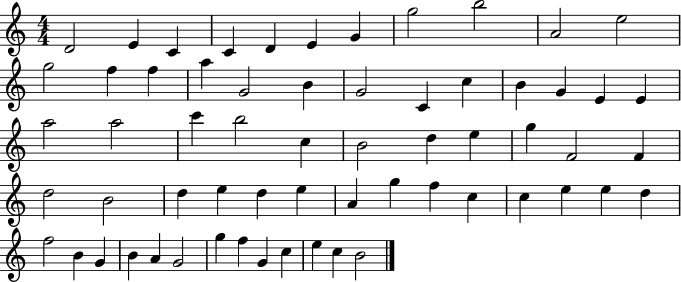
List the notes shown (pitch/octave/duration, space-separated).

D4/h E4/q C4/q C4/q D4/q E4/q G4/q G5/h B5/h A4/h E5/h G5/h F5/q F5/q A5/q G4/h B4/q G4/h C4/q C5/q B4/q G4/q E4/q E4/q A5/h A5/h C6/q B5/h C5/q B4/h D5/q E5/q G5/q F4/h F4/q D5/h B4/h D5/q E5/q D5/q E5/q A4/q G5/q F5/q C5/q C5/q E5/q E5/q D5/q F5/h B4/q G4/q B4/q A4/q G4/h G5/q F5/q G4/q C5/q E5/q C5/q B4/h